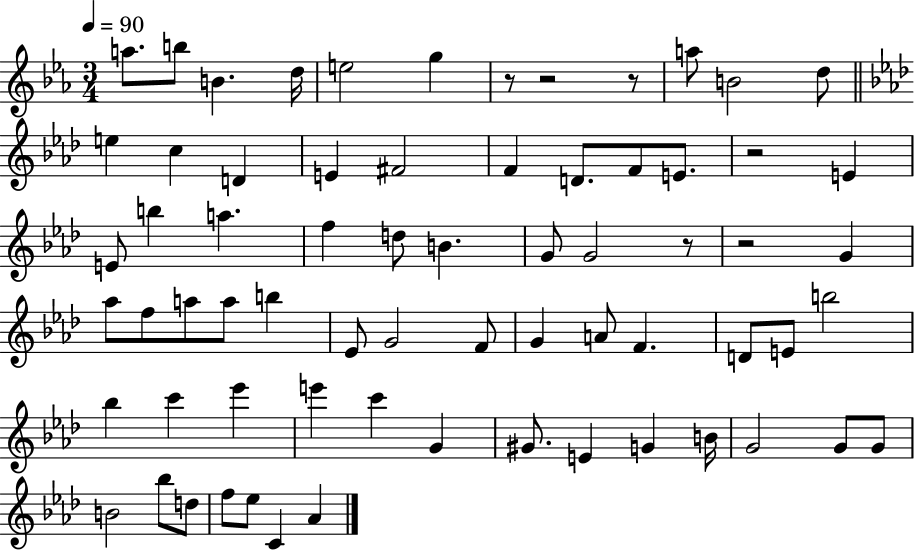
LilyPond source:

{
  \clef treble
  \numericTimeSignature
  \time 3/4
  \key ees \major
  \tempo 4 = 90
  a''8. b''8 b'4. d''16 | e''2 g''4 | r8 r2 r8 | a''8 b'2 d''8 | \break \bar "||" \break \key aes \major e''4 c''4 d'4 | e'4 fis'2 | f'4 d'8. f'8 e'8. | r2 e'4 | \break e'8 b''4 a''4. | f''4 d''8 b'4. | g'8 g'2 r8 | r2 g'4 | \break aes''8 f''8 a''8 a''8 b''4 | ees'8 g'2 f'8 | g'4 a'8 f'4. | d'8 e'8 b''2 | \break bes''4 c'''4 ees'''4 | e'''4 c'''4 g'4 | gis'8. e'4 g'4 b'16 | g'2 g'8 g'8 | \break b'2 bes''8 d''8 | f''8 ees''8 c'4 aes'4 | \bar "|."
}